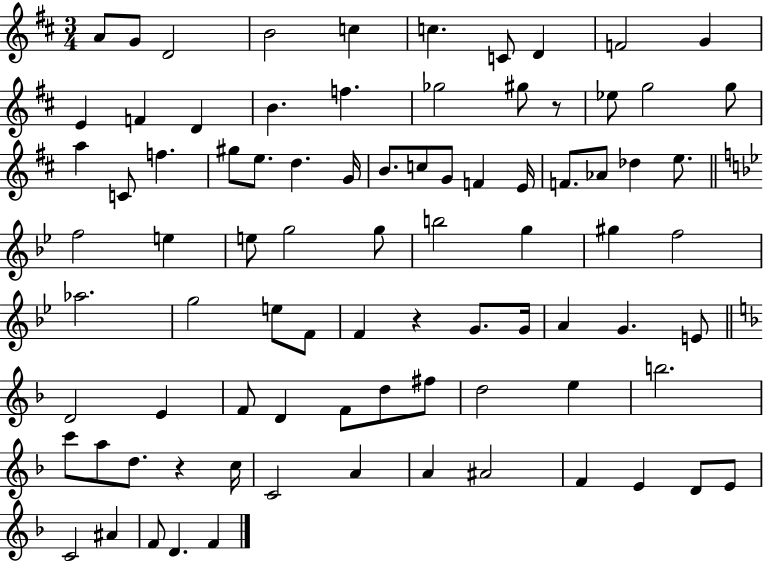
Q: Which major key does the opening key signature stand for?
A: D major